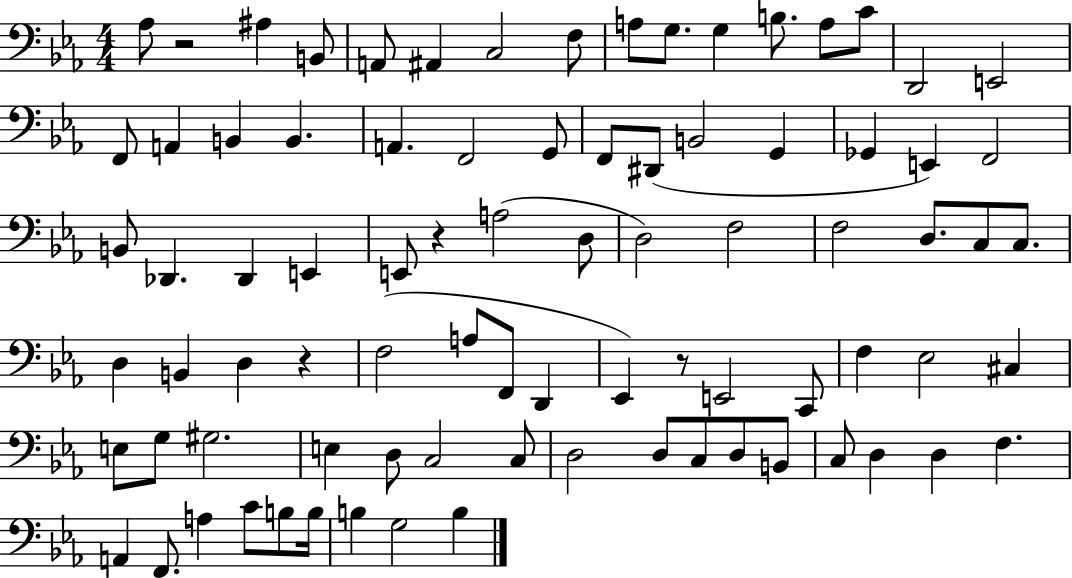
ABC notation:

X:1
T:
M:4/4
L:1/8
K:Eb clef=bass
A, z4 ^A,2 =B,, | =A,, ^A,,2 C,4 F, | =A, G,3/2 G,2 =B,3/2 =A, C | D,,4 =E,,4 |
F,, =A,,2 =B,,2 =B,,3 | =A,,3 F,,4 G,, | F,, (^D,, =B,,4 G,,2 | _G,,2 =E,,2) F,,4 |
=B,, _D,,3 _D,,2 =E,,2 | =E,, z2 (=A,4 D, | D,4) F,4 | F,4 D,3/2 C, C,3/2 |
D,2 =B,,2 D,2 z2 | (F,4 =A, F,, D,,2 | E,,2) z =E,,4 C,, | F,2 E,4 ^C,2 |
=E, G, ^G,6 | =E,2 D, C,4 C, | D,4 D, C, D, =B,, | C, D,2 D,2 F,3 |
=A,,2 F,,3/2 =A,2 C =B, =B,/2 | =B,2 G,4 =B,2 |]